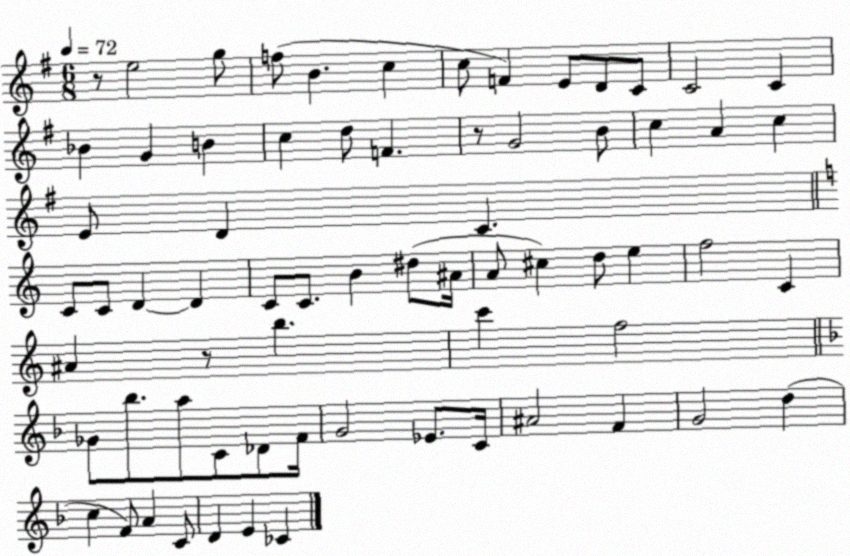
X:1
T:
M:6/8
L:1/8
Q:1/4=72
K:G
z e4 g | (=f B3 c2 | c =F2) E D C | C4 C2 |
_B2 G2 =B2 | c2 d =F3 | z G4 B | c2 A2 c2 |
E D2 C3 ||
K:C
C C D2- D2 | C C3/2 B2 (^d ^A/2 | A ^c2) d e2 | f4 C2 |
^A2 z b3 | c'2 f4 ||
K:Dm
_G b3/2 a C _D F/2 | G4 _E3/2 C/2 | ^A4 F2 | G4 (d2 |
c2 F) A2 C | D2 E2 _C2 |]